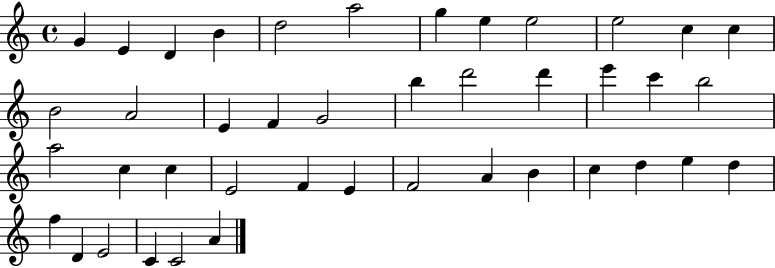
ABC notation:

X:1
T:
M:C
L:1/8
K:C
G2 E2 D2 B2 | d4 a4 | g2 e2 e4 | e4 c2 c2 |
B4 A4 | E2 F2 G4 | b2 d'4 d'2 | e'2 c'2 b4 |
a4 c2 c2 | E4 F2 E2 | F4 A2 B2 | c2 d2 e2 d2 |
f2 D2 E4 | C2 C4 A2 |]